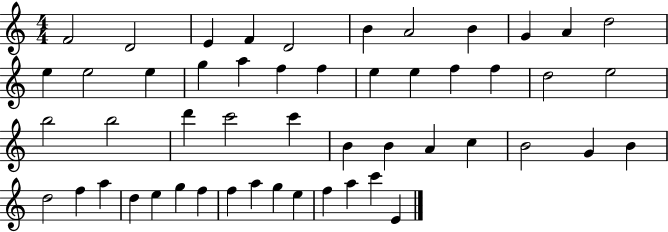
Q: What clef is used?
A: treble